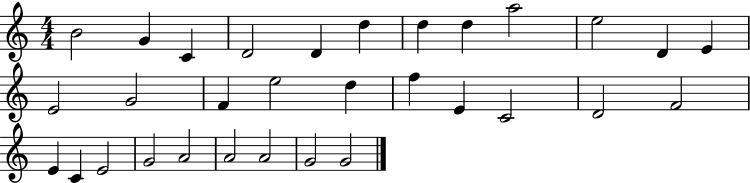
B4/h G4/q C4/q D4/h D4/q D5/q D5/q D5/q A5/h E5/h D4/q E4/q E4/h G4/h F4/q E5/h D5/q F5/q E4/q C4/h D4/h F4/h E4/q C4/q E4/h G4/h A4/h A4/h A4/h G4/h G4/h